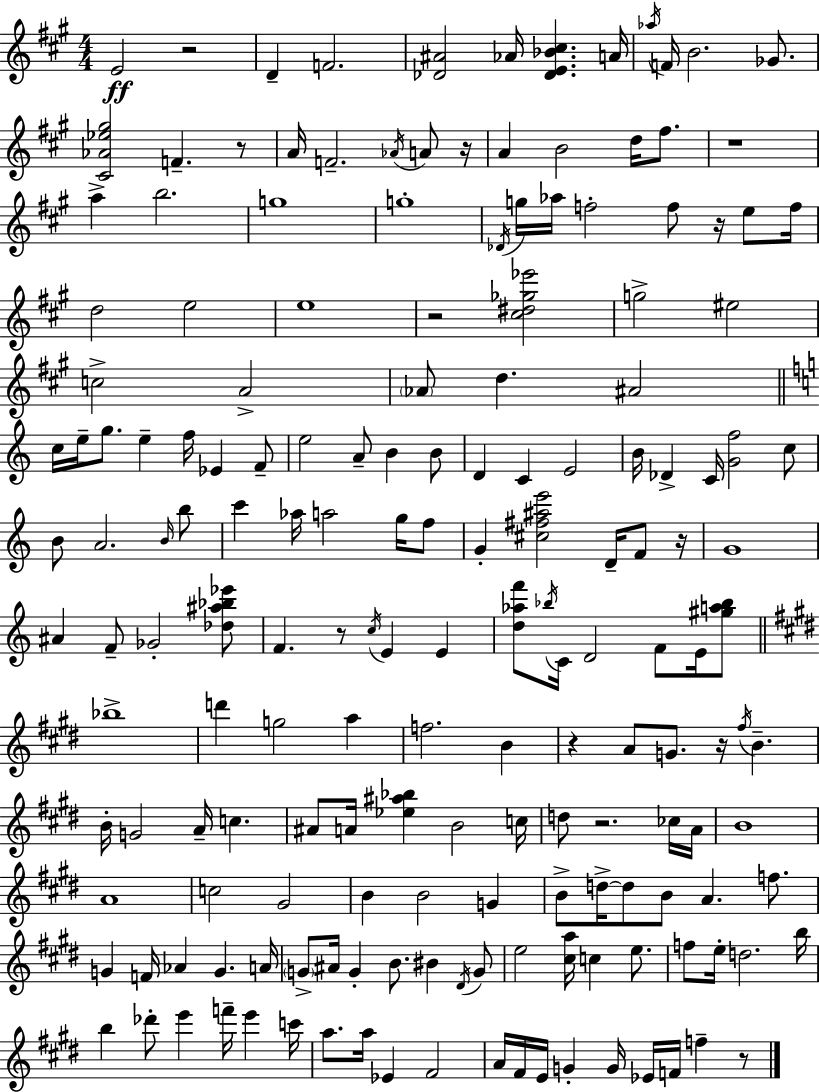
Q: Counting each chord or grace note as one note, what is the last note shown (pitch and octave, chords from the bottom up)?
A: F5